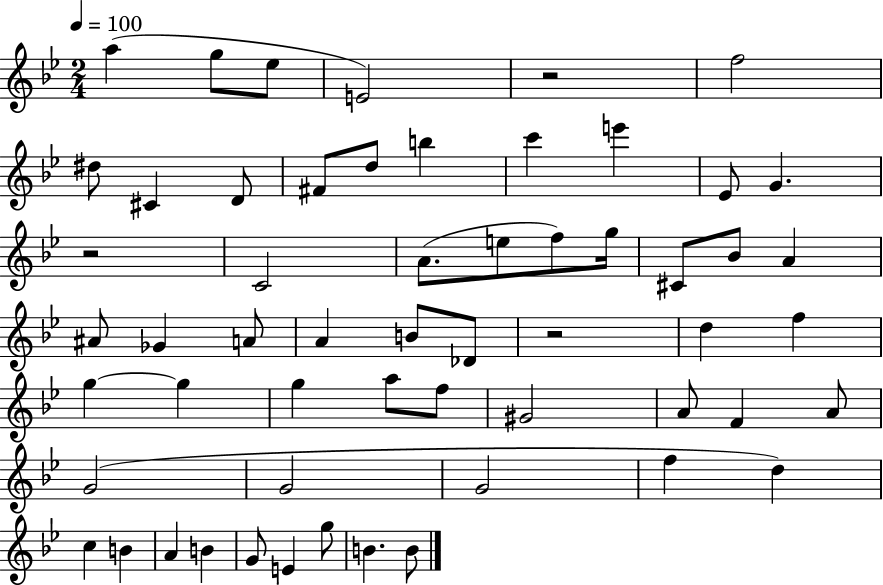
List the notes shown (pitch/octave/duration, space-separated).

A5/q G5/e Eb5/e E4/h R/h F5/h D#5/e C#4/q D4/e F#4/e D5/e B5/q C6/q E6/q Eb4/e G4/q. R/h C4/h A4/e. E5/e F5/e G5/s C#4/e Bb4/e A4/q A#4/e Gb4/q A4/e A4/q B4/e Db4/e R/h D5/q F5/q G5/q G5/q G5/q A5/e F5/e G#4/h A4/e F4/q A4/e G4/h G4/h G4/h F5/q D5/q C5/q B4/q A4/q B4/q G4/e E4/q G5/e B4/q. B4/e